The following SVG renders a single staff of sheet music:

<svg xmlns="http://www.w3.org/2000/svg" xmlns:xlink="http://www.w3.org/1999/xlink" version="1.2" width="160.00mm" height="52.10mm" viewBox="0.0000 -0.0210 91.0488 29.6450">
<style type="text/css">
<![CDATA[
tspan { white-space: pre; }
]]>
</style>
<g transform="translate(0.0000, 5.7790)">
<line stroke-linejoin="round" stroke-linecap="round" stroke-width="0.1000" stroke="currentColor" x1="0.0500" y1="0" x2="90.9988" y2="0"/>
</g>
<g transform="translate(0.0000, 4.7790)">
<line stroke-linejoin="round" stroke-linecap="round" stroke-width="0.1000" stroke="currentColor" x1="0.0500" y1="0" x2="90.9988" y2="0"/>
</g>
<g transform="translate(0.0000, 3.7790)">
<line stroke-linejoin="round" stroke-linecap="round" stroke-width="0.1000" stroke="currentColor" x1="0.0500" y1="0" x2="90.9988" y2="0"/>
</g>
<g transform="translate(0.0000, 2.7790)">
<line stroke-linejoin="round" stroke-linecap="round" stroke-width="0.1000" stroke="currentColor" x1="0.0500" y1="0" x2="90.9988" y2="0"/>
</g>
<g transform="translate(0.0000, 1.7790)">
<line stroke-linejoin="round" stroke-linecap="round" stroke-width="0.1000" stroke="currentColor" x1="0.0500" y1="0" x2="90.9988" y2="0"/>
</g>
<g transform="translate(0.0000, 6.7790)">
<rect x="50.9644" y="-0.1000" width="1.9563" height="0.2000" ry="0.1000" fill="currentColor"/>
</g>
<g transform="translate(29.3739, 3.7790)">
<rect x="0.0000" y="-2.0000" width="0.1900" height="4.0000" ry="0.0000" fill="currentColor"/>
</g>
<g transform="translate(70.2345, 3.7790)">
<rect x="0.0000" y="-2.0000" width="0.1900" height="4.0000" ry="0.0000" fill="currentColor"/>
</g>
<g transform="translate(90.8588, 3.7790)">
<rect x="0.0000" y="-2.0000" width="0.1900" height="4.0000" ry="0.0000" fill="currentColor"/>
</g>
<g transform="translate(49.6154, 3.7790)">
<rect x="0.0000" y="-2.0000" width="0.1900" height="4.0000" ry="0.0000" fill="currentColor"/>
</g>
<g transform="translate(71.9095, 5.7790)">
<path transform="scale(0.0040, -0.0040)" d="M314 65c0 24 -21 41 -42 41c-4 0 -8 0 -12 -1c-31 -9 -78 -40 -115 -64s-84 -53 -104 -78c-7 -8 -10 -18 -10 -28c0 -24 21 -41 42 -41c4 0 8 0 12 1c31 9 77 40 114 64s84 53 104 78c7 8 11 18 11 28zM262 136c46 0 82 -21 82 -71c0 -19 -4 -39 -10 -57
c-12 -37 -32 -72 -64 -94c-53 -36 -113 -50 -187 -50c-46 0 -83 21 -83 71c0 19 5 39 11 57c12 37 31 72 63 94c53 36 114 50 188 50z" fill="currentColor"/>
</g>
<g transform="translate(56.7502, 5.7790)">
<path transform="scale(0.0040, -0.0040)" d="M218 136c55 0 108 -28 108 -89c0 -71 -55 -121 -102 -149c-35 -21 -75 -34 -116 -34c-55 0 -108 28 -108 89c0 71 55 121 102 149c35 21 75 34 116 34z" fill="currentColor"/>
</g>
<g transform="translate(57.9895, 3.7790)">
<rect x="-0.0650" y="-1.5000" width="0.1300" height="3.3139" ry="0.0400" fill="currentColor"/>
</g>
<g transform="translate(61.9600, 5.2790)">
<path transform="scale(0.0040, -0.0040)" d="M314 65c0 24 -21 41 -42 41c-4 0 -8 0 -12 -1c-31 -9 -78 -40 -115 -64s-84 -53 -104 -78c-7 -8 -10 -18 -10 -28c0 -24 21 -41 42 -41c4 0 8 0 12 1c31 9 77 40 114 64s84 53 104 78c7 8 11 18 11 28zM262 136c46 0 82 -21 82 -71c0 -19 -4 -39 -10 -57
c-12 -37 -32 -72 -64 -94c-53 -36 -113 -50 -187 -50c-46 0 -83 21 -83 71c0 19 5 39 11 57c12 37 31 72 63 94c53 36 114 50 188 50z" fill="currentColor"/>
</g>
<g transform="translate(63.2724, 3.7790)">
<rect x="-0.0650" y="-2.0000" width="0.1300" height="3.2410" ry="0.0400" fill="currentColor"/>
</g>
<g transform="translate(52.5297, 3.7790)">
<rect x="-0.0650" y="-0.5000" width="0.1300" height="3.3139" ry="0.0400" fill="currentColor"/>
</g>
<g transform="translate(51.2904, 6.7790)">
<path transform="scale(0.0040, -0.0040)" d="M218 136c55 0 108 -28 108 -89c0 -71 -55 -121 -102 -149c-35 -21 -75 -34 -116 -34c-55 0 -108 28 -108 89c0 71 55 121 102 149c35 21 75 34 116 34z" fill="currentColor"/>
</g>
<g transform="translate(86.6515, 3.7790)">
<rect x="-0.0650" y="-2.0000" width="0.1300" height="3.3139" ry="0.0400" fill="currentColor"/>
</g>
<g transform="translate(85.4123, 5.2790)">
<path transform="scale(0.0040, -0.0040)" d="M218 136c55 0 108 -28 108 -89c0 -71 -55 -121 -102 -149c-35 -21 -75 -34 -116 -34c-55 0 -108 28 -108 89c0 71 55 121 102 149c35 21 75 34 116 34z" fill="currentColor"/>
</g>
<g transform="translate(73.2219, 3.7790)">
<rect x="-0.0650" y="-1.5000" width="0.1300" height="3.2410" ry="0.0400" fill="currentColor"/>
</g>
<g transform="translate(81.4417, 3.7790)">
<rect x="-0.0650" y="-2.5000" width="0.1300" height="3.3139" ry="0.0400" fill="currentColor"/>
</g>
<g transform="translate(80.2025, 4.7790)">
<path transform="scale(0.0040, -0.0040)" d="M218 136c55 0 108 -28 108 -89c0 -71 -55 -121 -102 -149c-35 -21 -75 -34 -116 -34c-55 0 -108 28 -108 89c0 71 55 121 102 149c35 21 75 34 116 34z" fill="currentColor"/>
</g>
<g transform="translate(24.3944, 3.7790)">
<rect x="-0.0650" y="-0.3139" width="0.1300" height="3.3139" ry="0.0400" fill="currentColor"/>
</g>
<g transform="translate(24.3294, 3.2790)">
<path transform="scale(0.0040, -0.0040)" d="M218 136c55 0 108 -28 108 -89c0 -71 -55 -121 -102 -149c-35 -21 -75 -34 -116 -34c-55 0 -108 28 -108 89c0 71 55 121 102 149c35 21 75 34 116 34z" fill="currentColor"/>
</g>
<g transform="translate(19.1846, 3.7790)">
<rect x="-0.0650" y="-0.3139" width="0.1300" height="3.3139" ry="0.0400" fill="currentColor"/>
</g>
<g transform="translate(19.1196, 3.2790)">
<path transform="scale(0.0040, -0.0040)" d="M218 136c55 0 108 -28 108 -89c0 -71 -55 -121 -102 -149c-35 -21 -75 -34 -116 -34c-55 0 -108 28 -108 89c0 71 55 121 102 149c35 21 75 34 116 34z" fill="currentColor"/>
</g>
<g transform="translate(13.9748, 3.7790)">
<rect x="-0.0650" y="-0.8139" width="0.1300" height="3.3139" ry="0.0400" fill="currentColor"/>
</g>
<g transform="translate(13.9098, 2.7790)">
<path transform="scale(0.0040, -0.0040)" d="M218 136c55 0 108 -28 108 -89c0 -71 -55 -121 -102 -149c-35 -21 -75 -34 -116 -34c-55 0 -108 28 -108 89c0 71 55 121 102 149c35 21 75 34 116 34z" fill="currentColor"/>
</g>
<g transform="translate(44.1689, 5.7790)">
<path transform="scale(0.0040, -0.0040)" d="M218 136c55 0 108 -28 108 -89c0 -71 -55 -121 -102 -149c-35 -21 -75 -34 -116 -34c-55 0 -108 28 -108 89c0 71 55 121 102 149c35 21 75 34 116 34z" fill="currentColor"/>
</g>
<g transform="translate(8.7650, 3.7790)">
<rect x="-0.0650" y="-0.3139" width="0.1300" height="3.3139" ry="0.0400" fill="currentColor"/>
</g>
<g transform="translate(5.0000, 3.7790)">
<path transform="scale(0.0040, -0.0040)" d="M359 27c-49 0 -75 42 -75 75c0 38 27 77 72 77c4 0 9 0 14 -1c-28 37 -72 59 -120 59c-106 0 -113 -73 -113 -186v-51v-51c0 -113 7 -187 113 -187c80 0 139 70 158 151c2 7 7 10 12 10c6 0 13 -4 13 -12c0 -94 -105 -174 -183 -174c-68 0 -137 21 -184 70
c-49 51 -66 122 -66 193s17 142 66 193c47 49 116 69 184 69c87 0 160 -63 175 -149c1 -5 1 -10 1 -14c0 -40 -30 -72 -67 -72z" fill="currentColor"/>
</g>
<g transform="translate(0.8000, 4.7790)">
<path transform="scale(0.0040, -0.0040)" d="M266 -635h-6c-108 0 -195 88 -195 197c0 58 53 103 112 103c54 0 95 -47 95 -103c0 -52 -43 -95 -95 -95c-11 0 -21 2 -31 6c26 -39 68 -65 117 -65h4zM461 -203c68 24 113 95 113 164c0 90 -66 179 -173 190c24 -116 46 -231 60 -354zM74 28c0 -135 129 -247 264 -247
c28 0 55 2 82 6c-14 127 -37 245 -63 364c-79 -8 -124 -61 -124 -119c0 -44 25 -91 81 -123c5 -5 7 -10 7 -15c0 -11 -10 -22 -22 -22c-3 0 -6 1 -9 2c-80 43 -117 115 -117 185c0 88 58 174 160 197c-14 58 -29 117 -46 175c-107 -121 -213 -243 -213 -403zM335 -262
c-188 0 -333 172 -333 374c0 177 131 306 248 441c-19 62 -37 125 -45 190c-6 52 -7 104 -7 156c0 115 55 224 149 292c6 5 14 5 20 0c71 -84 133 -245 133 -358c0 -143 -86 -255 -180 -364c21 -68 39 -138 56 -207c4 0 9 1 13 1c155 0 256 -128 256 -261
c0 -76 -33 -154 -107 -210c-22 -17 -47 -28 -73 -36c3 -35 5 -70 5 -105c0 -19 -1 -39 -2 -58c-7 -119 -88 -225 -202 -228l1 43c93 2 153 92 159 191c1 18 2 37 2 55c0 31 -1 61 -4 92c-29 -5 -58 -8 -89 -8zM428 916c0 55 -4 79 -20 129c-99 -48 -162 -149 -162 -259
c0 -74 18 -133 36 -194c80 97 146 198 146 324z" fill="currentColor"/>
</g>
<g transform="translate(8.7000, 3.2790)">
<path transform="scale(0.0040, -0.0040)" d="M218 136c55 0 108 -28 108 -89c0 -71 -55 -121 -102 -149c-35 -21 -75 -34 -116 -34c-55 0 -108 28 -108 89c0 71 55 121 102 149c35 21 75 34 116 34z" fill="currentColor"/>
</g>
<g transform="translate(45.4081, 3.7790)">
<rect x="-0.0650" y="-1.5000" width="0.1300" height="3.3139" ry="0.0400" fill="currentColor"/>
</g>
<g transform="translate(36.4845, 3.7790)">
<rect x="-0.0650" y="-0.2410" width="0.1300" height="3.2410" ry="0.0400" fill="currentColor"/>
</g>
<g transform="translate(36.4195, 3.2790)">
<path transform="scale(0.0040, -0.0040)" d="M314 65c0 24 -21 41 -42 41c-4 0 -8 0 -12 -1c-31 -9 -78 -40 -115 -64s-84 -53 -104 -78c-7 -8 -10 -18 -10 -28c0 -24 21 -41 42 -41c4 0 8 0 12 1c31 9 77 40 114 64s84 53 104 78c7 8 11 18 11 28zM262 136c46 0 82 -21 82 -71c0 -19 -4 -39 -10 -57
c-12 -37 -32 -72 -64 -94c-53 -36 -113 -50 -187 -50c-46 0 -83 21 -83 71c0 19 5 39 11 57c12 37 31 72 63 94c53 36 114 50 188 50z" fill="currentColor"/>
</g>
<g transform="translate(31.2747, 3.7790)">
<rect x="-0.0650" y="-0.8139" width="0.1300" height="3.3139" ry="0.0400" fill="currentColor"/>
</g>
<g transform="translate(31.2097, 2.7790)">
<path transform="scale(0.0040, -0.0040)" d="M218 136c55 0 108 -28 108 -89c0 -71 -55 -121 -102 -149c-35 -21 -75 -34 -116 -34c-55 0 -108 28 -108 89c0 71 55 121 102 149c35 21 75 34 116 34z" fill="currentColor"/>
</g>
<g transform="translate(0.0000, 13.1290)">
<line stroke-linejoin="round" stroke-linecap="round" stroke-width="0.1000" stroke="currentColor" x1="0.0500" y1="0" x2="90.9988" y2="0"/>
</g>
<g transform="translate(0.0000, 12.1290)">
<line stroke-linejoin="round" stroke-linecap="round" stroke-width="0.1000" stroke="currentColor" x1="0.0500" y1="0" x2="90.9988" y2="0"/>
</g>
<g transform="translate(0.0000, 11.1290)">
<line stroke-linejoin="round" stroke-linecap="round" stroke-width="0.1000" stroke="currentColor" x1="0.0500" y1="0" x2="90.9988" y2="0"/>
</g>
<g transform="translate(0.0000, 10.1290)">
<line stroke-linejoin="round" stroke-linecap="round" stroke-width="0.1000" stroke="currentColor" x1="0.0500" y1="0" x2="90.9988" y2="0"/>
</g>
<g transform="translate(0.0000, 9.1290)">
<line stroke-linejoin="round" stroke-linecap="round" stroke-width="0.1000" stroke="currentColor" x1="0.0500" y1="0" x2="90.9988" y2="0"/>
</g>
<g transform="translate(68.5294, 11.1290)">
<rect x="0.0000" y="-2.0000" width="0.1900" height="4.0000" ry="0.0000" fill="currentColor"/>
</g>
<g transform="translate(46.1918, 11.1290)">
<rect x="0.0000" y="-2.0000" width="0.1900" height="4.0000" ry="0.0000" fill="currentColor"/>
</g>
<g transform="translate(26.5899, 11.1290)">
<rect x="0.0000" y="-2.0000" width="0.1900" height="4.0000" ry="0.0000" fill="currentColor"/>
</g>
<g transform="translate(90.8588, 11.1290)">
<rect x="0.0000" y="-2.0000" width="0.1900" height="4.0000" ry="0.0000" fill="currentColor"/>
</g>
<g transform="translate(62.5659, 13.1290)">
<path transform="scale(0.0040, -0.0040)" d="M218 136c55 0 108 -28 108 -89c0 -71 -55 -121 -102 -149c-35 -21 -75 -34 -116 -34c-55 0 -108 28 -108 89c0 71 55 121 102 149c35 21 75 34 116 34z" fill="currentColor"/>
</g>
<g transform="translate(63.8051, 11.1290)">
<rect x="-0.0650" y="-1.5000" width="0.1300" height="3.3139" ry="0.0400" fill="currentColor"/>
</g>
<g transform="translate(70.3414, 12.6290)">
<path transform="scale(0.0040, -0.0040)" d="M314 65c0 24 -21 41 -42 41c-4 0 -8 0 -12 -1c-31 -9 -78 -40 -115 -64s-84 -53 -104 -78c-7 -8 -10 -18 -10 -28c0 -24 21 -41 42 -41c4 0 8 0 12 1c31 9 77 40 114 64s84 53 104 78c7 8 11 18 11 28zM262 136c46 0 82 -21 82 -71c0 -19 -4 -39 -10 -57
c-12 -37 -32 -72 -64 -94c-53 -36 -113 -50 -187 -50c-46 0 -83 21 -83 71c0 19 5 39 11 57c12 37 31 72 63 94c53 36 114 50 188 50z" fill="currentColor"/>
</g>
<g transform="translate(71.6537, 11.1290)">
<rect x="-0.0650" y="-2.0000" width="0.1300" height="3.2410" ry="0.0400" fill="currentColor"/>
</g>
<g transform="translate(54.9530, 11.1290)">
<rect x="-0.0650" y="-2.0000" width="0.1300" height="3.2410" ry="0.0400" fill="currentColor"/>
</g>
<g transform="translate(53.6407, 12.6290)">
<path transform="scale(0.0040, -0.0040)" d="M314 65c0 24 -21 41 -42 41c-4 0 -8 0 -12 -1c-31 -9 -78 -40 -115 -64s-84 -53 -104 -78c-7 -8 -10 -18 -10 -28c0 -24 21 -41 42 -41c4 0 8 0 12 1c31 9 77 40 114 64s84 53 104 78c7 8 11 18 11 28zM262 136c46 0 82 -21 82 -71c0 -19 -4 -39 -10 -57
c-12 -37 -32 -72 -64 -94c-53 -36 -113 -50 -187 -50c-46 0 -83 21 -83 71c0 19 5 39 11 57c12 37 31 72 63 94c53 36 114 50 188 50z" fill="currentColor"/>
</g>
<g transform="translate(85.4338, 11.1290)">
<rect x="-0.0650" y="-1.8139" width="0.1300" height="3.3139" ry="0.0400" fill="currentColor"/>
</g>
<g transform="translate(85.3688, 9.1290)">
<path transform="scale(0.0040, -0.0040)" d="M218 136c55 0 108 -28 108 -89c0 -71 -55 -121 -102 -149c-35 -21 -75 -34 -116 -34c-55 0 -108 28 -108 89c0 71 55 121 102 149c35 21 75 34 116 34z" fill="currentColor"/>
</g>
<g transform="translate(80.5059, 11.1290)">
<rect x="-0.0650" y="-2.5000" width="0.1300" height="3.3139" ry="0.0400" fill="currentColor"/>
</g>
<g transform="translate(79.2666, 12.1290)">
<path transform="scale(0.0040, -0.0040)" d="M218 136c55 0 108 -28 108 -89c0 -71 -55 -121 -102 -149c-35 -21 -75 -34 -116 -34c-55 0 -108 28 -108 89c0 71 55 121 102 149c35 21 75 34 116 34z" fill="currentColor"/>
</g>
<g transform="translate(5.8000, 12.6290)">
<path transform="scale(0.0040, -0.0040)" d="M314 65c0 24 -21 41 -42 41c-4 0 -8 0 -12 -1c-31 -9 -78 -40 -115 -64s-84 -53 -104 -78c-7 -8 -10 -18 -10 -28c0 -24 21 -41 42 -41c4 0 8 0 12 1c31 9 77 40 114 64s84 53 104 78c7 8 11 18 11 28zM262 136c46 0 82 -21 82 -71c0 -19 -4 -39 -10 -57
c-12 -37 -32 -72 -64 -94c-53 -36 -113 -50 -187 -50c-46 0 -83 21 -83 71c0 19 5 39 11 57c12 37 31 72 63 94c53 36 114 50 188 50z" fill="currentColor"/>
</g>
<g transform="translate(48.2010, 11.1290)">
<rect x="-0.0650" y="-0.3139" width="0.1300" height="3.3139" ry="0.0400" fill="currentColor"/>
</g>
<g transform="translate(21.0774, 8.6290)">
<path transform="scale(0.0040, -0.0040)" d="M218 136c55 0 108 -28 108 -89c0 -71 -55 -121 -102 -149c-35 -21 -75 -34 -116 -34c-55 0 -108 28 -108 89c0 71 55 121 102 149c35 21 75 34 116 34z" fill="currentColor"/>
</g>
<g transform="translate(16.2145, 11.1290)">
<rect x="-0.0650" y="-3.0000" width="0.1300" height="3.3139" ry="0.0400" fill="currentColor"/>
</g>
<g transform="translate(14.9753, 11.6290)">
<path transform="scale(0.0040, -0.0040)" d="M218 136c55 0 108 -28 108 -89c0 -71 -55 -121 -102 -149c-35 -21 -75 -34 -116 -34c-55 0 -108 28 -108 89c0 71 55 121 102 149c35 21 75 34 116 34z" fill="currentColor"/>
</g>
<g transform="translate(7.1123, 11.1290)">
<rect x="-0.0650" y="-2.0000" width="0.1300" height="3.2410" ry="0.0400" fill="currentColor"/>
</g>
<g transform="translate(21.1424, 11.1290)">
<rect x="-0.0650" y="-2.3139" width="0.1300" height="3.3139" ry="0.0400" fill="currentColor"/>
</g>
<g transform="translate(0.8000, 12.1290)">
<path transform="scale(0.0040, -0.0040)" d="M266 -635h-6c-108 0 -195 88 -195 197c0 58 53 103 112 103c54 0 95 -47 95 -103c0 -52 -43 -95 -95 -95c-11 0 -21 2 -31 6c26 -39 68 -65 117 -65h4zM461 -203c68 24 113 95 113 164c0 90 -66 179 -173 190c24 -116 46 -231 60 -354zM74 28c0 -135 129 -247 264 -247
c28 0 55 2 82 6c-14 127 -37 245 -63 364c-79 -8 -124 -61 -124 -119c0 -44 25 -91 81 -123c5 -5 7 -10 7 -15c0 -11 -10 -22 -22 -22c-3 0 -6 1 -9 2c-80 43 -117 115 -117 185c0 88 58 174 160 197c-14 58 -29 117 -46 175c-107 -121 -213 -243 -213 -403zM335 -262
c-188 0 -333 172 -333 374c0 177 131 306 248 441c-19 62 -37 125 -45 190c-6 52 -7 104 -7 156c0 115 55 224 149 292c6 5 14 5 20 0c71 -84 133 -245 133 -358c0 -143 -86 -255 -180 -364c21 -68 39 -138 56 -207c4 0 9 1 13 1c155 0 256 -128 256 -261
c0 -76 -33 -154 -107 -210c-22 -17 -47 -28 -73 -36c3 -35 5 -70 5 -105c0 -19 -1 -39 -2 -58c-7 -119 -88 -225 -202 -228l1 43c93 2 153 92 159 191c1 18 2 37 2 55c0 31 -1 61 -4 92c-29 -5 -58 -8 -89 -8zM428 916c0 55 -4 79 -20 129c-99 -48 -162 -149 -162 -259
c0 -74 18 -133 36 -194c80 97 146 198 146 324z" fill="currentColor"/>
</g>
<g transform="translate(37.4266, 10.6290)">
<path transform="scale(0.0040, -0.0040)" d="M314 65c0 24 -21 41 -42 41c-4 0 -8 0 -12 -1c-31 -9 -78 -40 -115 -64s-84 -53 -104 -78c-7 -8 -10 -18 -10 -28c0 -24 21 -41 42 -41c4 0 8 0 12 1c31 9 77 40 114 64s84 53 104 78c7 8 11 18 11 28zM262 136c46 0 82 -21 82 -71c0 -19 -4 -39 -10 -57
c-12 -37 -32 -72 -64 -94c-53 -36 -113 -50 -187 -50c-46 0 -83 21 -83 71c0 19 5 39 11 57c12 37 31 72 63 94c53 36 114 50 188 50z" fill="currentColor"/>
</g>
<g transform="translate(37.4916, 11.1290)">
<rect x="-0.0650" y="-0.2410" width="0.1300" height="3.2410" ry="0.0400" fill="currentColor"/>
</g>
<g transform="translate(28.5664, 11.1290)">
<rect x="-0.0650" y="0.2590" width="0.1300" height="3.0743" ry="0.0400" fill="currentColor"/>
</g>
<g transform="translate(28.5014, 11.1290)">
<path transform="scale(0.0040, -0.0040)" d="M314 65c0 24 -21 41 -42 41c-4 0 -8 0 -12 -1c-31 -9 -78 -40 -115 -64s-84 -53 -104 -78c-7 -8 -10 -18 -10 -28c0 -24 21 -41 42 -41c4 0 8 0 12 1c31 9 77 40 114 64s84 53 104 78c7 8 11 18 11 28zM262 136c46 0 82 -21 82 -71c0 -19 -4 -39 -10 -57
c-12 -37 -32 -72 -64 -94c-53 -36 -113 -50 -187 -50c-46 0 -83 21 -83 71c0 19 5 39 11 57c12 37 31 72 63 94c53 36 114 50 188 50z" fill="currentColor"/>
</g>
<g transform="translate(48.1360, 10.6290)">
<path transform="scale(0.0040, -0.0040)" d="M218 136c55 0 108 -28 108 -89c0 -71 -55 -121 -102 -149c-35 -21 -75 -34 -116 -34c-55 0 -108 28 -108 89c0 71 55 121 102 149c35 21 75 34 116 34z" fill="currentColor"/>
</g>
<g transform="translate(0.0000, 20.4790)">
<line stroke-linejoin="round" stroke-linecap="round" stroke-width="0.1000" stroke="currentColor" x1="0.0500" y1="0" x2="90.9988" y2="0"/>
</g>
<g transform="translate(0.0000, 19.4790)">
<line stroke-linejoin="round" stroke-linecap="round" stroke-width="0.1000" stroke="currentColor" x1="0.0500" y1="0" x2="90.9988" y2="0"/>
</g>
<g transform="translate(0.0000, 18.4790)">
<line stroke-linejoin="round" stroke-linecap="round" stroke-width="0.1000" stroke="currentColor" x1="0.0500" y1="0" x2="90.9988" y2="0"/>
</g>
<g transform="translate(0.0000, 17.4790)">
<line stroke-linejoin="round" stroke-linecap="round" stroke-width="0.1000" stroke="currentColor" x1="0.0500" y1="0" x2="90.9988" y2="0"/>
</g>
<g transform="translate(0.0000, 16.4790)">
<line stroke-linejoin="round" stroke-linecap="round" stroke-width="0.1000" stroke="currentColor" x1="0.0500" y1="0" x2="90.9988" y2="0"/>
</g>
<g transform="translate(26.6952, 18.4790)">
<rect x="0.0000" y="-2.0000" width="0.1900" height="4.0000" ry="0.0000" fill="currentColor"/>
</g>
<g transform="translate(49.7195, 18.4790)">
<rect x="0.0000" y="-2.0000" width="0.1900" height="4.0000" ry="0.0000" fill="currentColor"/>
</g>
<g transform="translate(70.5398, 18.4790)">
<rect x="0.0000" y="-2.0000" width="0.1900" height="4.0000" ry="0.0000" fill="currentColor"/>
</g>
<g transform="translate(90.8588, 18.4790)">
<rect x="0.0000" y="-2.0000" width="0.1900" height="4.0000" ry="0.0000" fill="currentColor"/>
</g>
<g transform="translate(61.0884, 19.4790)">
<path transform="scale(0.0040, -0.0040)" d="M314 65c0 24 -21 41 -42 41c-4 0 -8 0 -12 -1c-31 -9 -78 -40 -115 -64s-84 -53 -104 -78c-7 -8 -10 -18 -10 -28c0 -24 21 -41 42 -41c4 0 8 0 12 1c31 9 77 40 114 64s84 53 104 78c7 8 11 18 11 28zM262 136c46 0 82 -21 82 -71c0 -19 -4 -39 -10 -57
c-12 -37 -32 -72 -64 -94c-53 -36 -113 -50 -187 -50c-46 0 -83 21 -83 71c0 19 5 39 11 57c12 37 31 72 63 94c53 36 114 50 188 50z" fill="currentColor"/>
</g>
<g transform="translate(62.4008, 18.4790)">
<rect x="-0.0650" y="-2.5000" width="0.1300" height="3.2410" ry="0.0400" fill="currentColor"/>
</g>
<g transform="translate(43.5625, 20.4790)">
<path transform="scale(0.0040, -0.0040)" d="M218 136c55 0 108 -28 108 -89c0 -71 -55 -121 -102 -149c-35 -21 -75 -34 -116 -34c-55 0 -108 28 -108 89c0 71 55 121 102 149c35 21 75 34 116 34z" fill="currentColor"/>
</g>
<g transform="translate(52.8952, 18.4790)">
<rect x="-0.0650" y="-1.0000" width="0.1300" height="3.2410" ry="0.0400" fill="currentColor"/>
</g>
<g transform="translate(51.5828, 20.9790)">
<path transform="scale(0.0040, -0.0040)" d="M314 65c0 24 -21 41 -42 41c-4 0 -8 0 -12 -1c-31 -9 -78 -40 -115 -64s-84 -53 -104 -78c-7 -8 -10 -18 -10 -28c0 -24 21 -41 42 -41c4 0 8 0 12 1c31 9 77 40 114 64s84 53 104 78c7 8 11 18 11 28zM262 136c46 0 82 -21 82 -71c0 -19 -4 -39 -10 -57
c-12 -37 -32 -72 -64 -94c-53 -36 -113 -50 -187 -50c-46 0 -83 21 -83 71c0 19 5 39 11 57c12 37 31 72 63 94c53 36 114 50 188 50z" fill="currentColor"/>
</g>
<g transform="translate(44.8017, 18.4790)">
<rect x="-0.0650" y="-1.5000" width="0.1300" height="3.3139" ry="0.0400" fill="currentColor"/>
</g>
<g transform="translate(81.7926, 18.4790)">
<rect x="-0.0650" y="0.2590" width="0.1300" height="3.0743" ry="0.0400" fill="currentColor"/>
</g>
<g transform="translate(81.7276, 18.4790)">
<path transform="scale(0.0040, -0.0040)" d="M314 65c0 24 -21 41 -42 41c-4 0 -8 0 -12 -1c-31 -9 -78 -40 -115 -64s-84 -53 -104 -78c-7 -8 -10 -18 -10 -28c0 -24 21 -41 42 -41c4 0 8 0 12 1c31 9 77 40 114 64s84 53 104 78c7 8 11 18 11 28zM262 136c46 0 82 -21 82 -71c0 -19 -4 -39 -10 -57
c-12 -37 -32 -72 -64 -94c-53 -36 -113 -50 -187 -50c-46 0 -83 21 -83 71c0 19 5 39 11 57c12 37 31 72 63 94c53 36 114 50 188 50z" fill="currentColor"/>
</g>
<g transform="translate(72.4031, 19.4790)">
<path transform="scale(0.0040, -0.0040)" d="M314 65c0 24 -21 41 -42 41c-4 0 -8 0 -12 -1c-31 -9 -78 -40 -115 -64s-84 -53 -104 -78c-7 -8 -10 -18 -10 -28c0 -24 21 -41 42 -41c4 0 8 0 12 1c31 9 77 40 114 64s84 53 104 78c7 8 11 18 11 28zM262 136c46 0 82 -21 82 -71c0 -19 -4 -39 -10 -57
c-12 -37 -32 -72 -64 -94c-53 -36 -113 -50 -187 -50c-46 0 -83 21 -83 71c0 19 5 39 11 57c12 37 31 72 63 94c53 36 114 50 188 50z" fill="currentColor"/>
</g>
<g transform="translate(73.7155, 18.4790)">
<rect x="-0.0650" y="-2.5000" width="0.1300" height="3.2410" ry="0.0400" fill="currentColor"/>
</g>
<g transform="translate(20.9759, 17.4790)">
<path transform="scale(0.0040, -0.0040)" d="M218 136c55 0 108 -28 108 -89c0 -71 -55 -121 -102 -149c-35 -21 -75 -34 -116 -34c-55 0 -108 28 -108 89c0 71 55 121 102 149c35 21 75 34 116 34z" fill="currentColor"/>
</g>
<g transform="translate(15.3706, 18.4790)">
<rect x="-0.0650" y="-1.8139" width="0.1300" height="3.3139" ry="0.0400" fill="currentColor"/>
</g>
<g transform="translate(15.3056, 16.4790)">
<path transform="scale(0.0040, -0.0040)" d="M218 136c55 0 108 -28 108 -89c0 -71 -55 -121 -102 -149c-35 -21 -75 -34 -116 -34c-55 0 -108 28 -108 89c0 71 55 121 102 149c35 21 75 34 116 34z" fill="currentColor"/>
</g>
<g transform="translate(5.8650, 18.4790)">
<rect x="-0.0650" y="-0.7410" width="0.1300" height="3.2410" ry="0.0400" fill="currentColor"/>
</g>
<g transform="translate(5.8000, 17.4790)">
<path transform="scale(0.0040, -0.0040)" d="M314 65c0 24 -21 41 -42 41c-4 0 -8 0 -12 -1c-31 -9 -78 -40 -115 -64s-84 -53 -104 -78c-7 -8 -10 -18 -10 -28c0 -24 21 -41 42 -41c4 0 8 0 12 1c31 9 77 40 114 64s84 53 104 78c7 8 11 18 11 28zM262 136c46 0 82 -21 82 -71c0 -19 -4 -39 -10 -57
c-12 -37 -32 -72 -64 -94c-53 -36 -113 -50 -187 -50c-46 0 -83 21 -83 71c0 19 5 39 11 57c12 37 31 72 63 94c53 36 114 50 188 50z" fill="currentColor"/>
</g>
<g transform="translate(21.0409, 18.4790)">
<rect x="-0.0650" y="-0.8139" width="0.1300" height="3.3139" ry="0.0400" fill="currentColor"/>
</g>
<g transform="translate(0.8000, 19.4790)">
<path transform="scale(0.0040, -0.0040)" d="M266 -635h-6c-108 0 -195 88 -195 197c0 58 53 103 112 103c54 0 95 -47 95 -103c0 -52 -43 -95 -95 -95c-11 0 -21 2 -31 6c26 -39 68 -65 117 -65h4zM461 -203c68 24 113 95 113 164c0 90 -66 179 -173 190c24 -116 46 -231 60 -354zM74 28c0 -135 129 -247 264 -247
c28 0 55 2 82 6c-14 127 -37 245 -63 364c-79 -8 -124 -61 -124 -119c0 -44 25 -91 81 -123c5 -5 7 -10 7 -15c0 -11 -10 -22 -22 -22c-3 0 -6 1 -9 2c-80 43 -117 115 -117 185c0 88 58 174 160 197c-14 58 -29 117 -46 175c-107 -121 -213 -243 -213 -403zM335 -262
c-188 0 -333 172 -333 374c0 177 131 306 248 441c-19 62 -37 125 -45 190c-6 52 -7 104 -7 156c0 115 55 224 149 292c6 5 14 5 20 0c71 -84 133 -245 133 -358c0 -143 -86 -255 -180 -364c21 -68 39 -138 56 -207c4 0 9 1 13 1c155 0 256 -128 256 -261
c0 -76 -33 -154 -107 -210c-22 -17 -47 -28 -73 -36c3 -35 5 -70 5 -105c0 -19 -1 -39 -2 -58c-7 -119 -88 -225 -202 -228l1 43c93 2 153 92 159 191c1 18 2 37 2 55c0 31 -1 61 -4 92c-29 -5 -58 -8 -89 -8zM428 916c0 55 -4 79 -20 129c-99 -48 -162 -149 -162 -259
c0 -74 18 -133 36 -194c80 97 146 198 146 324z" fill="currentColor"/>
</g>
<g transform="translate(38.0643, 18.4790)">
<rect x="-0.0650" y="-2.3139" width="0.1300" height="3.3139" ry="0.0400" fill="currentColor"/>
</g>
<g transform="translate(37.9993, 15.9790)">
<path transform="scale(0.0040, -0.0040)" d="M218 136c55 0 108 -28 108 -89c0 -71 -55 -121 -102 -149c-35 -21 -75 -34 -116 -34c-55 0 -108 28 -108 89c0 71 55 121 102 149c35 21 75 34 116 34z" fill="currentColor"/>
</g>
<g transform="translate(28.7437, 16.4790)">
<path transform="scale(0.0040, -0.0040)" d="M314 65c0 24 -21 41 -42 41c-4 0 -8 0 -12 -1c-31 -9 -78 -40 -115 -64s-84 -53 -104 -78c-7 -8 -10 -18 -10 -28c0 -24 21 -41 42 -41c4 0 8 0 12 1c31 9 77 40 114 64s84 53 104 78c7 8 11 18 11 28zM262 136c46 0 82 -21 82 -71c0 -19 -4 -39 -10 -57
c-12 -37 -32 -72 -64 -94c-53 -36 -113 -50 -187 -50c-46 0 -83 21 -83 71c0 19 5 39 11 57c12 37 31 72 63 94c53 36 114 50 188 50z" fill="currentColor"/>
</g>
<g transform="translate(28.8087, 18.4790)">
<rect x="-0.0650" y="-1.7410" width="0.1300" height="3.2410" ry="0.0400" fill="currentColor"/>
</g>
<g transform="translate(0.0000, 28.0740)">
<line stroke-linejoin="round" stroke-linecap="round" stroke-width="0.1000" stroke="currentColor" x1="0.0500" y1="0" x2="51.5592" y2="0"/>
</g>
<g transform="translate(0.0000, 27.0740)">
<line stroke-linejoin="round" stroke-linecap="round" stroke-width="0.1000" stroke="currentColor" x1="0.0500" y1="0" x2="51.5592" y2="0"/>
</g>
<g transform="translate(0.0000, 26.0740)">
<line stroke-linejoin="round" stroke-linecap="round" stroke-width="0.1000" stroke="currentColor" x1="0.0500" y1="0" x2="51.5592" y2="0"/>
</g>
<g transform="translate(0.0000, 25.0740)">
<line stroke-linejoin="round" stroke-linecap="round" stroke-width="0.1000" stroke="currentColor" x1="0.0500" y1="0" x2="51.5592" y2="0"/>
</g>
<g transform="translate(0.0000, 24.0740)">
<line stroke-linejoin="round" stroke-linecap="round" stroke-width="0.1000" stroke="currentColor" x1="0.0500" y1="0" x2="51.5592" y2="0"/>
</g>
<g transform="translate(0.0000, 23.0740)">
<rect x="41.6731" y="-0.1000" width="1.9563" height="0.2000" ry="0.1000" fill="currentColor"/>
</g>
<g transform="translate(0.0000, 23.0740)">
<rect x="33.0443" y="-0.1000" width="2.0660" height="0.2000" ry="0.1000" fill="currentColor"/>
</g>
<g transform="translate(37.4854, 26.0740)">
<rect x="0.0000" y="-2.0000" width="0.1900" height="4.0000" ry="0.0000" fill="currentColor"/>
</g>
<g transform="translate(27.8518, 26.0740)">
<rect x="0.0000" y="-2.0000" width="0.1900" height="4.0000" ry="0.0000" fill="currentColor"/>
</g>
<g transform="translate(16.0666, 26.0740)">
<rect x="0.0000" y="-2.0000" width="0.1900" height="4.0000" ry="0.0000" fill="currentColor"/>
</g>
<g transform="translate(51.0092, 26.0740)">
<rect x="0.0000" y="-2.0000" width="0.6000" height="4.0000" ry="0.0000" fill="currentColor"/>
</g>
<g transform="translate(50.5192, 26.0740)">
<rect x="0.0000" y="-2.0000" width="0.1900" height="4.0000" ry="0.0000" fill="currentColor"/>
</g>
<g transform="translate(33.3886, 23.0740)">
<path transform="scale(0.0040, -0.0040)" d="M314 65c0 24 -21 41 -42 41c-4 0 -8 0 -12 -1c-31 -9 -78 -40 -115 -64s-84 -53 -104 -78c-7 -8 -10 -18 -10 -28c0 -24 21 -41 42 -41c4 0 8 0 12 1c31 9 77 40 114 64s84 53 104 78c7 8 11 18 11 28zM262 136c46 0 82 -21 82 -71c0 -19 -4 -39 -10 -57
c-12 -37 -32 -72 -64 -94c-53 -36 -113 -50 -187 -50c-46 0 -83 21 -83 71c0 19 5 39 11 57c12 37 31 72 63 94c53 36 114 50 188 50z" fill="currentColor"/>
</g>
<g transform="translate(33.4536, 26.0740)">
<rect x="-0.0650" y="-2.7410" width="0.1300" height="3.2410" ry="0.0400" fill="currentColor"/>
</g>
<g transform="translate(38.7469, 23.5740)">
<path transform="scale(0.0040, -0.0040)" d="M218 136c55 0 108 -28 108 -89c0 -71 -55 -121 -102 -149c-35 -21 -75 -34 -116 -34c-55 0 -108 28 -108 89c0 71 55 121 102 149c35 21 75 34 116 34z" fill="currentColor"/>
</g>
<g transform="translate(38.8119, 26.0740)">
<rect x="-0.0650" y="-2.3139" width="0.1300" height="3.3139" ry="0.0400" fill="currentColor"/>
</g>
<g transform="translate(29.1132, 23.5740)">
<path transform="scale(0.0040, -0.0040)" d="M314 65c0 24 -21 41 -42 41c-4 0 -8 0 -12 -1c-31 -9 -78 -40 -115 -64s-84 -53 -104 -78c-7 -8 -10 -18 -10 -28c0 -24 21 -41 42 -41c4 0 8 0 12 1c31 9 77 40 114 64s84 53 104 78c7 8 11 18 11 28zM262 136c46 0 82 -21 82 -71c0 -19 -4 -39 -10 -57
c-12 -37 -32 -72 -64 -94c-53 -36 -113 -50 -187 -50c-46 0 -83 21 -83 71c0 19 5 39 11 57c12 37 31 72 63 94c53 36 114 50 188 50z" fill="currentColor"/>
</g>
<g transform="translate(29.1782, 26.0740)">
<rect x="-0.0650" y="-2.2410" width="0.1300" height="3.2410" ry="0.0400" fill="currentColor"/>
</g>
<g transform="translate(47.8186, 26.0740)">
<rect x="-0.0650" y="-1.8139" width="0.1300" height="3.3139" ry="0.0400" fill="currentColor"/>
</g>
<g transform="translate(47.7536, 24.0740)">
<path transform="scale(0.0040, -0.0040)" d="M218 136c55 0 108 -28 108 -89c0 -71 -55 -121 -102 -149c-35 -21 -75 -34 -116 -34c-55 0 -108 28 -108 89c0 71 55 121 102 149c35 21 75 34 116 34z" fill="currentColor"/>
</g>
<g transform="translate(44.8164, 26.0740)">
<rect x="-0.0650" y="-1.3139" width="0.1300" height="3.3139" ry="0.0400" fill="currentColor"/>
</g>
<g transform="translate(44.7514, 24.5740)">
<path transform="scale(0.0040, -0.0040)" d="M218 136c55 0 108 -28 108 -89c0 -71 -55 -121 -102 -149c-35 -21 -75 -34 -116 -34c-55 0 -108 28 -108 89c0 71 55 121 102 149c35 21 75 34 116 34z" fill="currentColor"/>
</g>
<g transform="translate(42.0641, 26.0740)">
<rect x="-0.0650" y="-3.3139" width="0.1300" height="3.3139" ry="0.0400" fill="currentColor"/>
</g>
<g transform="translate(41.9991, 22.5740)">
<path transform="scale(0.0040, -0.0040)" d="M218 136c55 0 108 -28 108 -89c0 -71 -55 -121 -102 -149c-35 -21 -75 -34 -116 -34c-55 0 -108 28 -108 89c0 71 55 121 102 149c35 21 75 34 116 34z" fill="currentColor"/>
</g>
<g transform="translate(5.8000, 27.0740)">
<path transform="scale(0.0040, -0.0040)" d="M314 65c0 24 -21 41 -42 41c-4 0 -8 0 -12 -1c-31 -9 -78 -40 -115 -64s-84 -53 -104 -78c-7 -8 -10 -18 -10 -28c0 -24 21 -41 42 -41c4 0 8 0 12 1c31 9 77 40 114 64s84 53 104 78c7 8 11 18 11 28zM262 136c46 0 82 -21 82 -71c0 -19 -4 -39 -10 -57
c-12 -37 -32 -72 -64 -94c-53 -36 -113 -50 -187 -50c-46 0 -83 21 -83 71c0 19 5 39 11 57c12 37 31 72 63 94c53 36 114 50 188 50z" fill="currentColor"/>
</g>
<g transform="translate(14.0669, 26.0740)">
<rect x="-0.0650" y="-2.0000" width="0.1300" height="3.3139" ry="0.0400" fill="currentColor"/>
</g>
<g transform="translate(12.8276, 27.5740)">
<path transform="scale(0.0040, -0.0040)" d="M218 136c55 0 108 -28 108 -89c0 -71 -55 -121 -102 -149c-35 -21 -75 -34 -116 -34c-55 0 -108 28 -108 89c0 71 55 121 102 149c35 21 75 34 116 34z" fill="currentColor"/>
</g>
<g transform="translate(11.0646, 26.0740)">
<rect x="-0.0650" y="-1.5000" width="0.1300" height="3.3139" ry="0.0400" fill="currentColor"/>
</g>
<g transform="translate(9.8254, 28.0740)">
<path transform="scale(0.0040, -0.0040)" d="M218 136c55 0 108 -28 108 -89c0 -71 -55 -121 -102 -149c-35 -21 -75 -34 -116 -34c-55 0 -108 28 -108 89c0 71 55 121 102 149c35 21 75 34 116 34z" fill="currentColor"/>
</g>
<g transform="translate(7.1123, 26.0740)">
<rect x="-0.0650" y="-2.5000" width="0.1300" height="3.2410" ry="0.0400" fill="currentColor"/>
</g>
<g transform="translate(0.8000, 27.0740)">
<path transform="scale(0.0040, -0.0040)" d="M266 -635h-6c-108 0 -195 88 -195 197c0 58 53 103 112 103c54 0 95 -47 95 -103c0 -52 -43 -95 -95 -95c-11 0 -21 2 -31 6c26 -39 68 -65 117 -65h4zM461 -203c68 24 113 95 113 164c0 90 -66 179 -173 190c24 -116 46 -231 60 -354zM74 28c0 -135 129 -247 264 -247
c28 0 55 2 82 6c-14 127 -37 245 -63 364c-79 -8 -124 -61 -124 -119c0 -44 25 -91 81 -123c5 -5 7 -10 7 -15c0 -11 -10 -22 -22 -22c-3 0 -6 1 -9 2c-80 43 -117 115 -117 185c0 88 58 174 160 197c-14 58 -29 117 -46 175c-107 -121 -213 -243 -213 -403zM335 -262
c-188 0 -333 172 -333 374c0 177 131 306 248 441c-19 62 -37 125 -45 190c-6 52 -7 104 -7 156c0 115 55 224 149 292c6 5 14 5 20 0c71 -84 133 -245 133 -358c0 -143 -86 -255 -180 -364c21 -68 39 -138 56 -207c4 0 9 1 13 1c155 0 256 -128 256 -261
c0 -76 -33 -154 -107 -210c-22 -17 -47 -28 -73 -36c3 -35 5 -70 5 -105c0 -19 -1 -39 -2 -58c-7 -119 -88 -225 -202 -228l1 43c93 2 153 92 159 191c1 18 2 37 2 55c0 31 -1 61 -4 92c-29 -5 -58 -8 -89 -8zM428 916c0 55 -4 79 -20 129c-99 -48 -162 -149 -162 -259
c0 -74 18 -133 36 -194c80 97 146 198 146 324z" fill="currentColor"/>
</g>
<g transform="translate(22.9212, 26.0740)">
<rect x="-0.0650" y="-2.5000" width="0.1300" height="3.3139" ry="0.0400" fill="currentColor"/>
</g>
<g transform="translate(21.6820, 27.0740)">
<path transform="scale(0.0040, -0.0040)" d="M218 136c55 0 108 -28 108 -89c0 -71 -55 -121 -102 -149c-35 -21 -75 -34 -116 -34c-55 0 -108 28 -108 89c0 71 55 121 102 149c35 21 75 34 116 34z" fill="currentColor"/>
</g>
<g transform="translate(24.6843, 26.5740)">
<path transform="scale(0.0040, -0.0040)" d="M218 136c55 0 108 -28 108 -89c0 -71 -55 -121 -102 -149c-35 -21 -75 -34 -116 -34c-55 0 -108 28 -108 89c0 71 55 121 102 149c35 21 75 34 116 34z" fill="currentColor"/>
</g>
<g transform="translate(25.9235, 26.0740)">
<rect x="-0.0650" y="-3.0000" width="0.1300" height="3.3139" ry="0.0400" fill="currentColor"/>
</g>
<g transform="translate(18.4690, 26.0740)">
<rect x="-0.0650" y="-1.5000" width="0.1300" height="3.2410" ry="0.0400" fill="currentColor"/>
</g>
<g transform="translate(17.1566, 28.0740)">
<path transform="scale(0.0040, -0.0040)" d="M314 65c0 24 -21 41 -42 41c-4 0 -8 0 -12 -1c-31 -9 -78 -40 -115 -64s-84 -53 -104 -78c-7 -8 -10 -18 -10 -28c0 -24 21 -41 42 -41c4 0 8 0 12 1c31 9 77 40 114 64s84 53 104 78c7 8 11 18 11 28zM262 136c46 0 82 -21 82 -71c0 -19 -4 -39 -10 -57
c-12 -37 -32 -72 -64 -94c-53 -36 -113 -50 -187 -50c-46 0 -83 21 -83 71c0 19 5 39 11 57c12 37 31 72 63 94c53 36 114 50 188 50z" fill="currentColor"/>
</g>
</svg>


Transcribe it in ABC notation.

X:1
T:
M:C
L:1/8
K:C
c2 d2 c2 c2 | d2 c4 E2 | C2 E2 F4 | E4 G2 F2 |
F4 A2 g2 | B4 c4 | c2 F4 E2 | F4 G2 f2 |
d4 f2 d2 | f4 g2 E2 | D4 G4 | G4 B4 |
G4 E2 F2 | E4 G2 A2 | g4 a4 | g2 b2 e2 f2 |]